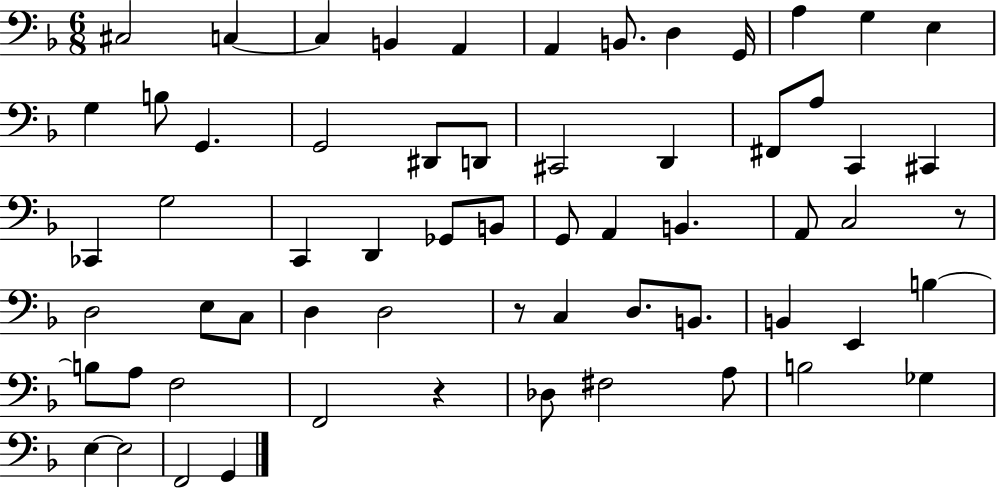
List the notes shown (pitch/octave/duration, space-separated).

C#3/h C3/q C3/q B2/q A2/q A2/q B2/e. D3/q G2/s A3/q G3/q E3/q G3/q B3/e G2/q. G2/h D#2/e D2/e C#2/h D2/q F#2/e A3/e C2/q C#2/q Cb2/q G3/h C2/q D2/q Gb2/e B2/e G2/e A2/q B2/q. A2/e C3/h R/e D3/h E3/e C3/e D3/q D3/h R/e C3/q D3/e. B2/e. B2/q E2/q B3/q B3/e A3/e F3/h F2/h R/q Db3/e F#3/h A3/e B3/h Gb3/q E3/q E3/h F2/h G2/q